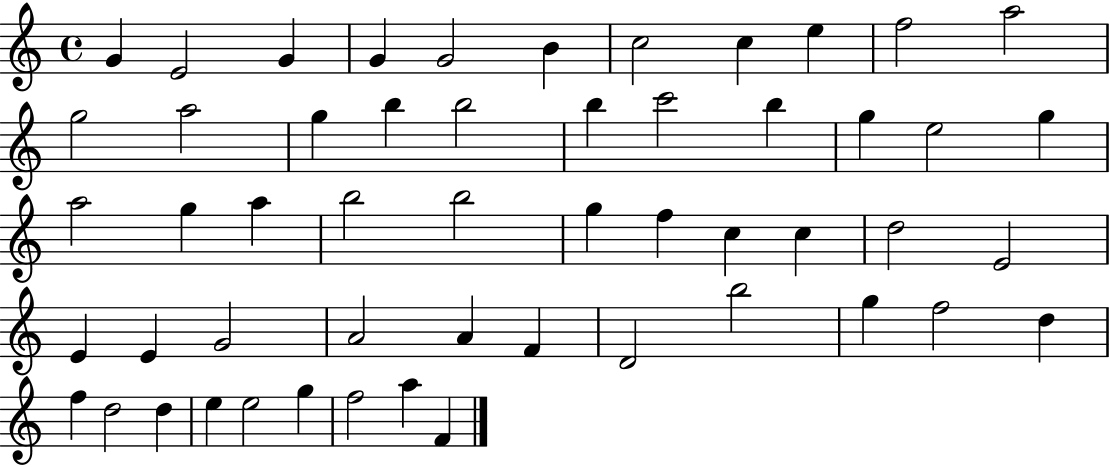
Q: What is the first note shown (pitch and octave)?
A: G4